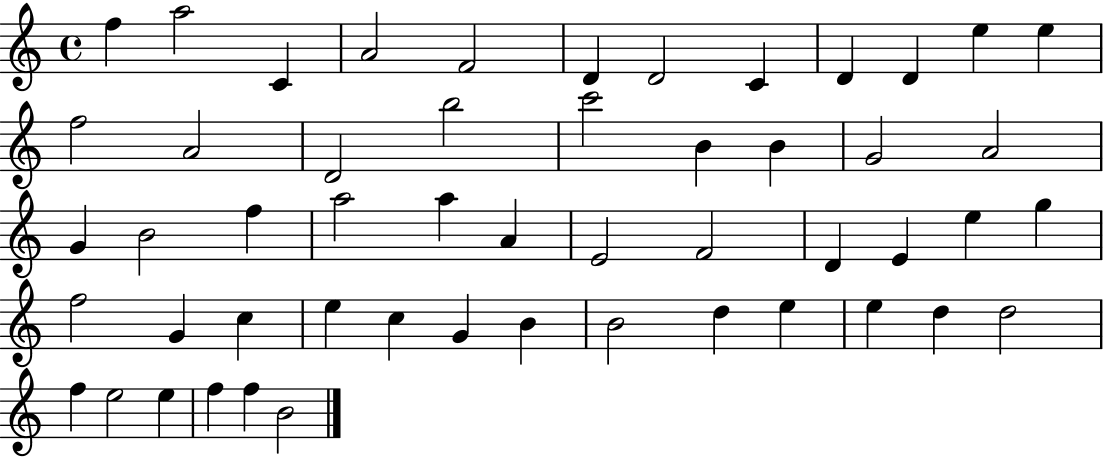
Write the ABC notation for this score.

X:1
T:
M:C
L:1/8
K:C
f2 a4 C2 | A4 F4 | D2 D4 C2 | D2 D2 e2 e2 |
f4 A4 | D4 b4 | c'4 B2 B2 | G4 A4 |
G2 B4 f2 | a4 a2 A2 | E4 F4 | D2 E2 e2 g2 |
f4 G2 c2 | e2 c2 G2 B2 | B4 d2 e2 | e2 d2 d4 |
f2 e4 e2 | f2 f2 B4 |]